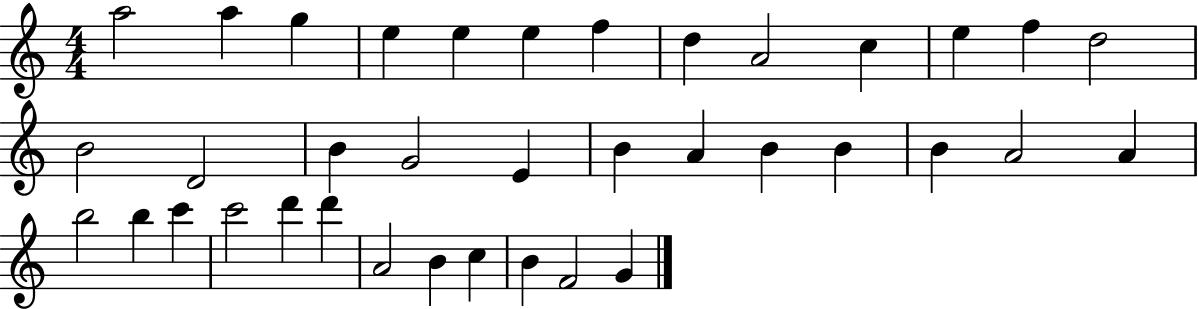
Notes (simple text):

A5/h A5/q G5/q E5/q E5/q E5/q F5/q D5/q A4/h C5/q E5/q F5/q D5/h B4/h D4/h B4/q G4/h E4/q B4/q A4/q B4/q B4/q B4/q A4/h A4/q B5/h B5/q C6/q C6/h D6/q D6/q A4/h B4/q C5/q B4/q F4/h G4/q